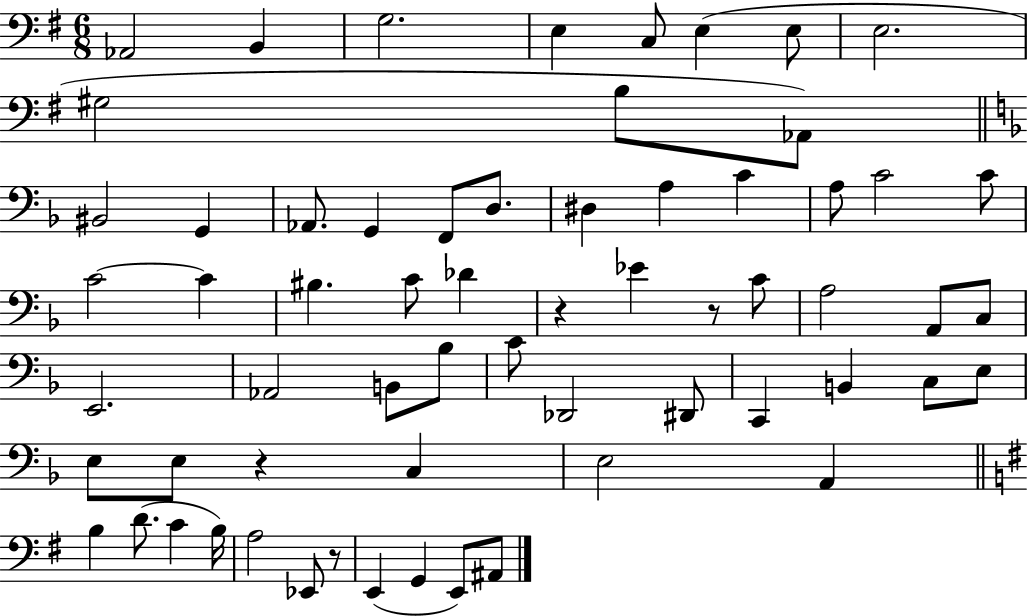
X:1
T:
M:6/8
L:1/8
K:G clef=bass
_A,,4 B,,2 | G,6 | E,2 C, (E,2 E, | E,6 |
^G,4 B, _A,,) ||
K:F clef=bass
^B,,4 G,,2 | _A,,3/2 G,,2 F,, D,3/2 | ^D,2 A,2 C2 | A, C4 C |
C4- C2 | ^B,3 C _D2 | z2 _E2 z C | A,4 A,, C, |
E,,6 | _A,,4 =B,, _B, | C _D,,4 ^D,, | C,,2 =B,,2 C, E, |
E, E, z2 C,2 | E,4 A,,2 ||
K:G clef=bass
B,2 (D3/2 C2 B,/2) | A,4 _E,, z | (E,,2 G,,2 E,,) ^A,, |]